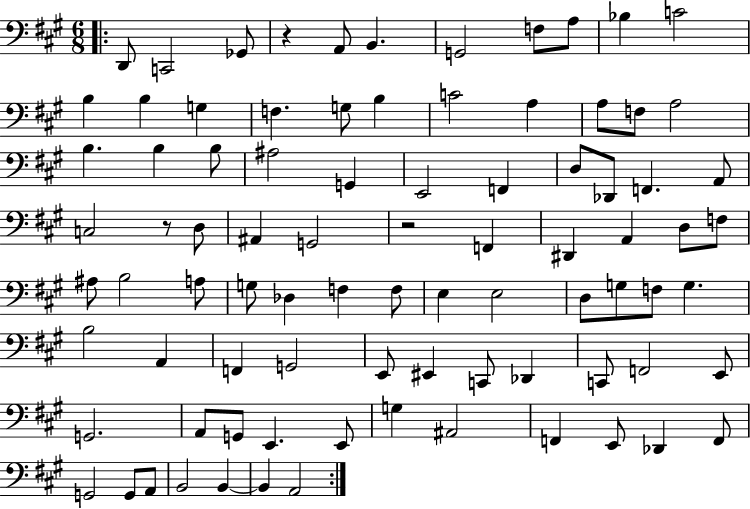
D2/e C2/h Gb2/e R/q A2/e B2/q. G2/h F3/e A3/e Bb3/q C4/h B3/q B3/q G3/q F3/q. G3/e B3/q C4/h A3/q A3/e F3/e A3/h B3/q. B3/q B3/e A#3/h G2/q E2/h F2/q D3/e Db2/e F2/q. A2/e C3/h R/e D3/e A#2/q G2/h R/h F2/q D#2/q A2/q D3/e F3/e A#3/e B3/h A3/e G3/e Db3/q F3/q F3/e E3/q E3/h D3/e G3/e F3/e G3/q. B3/h A2/q F2/q G2/h E2/e E#2/q C2/e Db2/q C2/e F2/h E2/e G2/h. A2/e G2/e E2/q. E2/e G3/q A#2/h F2/q E2/e Db2/q F2/e G2/h G2/e A2/e B2/h B2/q B2/q A2/h